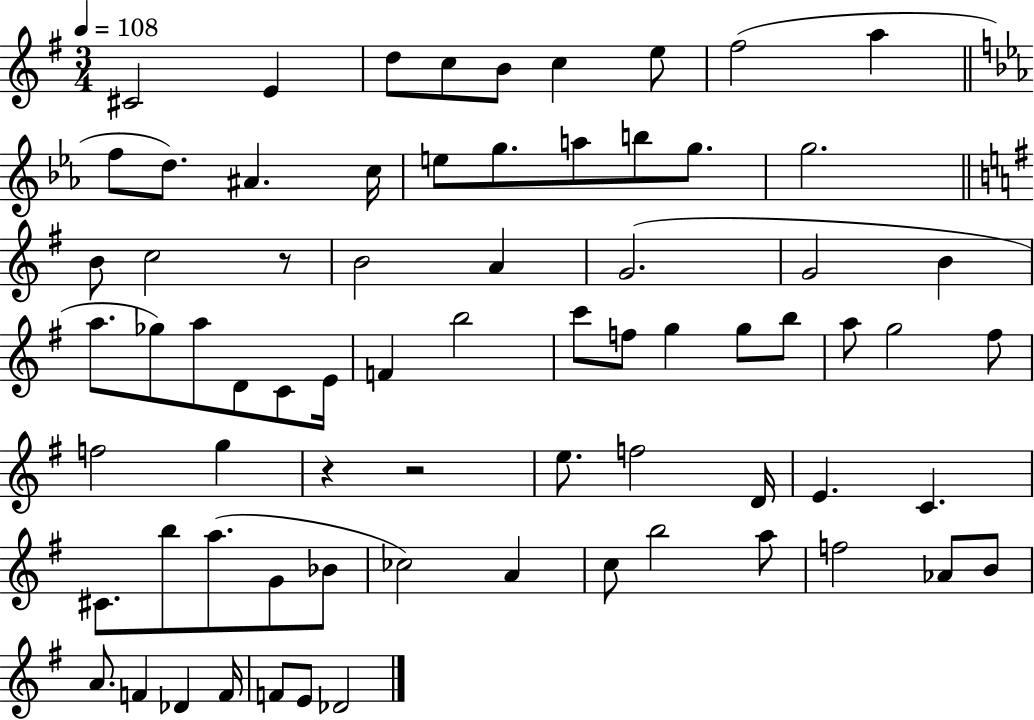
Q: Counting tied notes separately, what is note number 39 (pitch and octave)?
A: B5